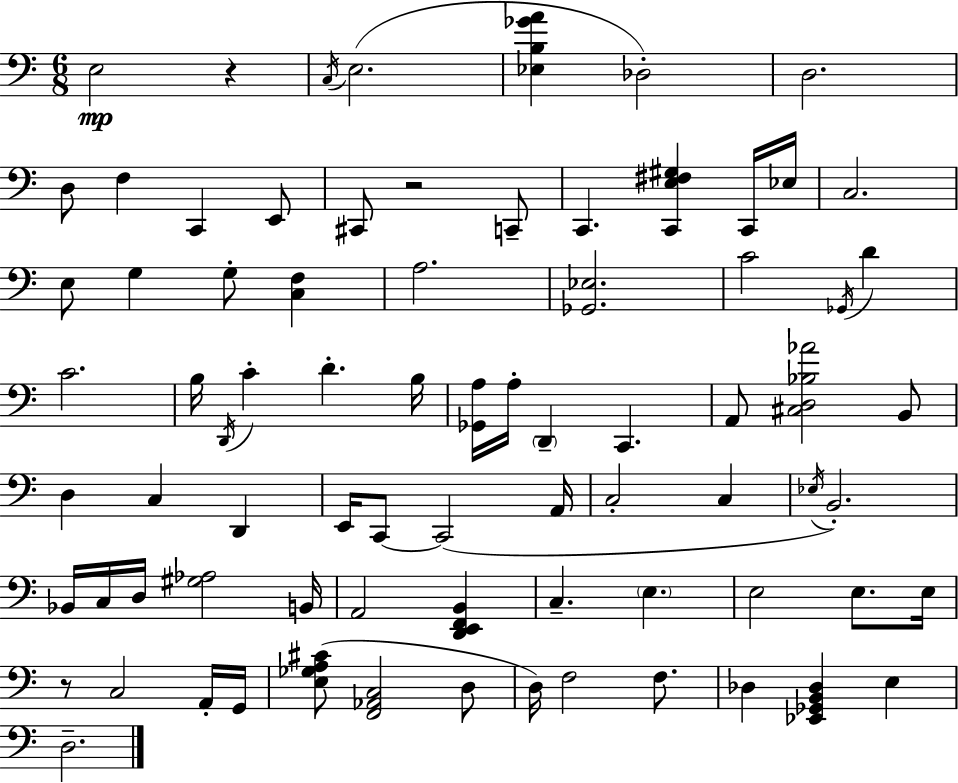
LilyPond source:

{
  \clef bass
  \numericTimeSignature
  \time 6/8
  \key c \major
  e2\mp r4 | \acciaccatura { c16 }( e2. | <ees b ges' a'>4 des2-.) | d2. | \break d8 f4 c,4 e,8 | cis,8 r2 c,8-- | c,4. <c, e fis gis>4 c,16 ees16 | c2. | \break e8 g4 g8-. <c f>4 | a2. | <ges, ees>2. | c'2 \acciaccatura { ges,16 } d'4 | \break c'2. | b16 \acciaccatura { d,16 } c'4-. d'4.-. b16 | <ges, a>16 a16-. \parenthesize d,4-- c,4. | a,8 <cis d bes aes'>2 b,8 | \break d4 c4 d,4 | e,16 c,8~ c,2( a,16 | c2-. c4 | \acciaccatura { ees16 } b,2.-.) | \break bes,16 c16 d16 <gis aes>2 b,16 | a,2 <d, e, f, b,>4 | c4.-- \parenthesize e4. | e2 e8. e16 | \break r8 c2 a,16-. g,16 | <e ges a cis'>8( <f, aes, c>2 d8 | d16) f2 f8. | des4 <ees, ges, b, des>4 e4 | \break d2.-- | \bar "|."
}